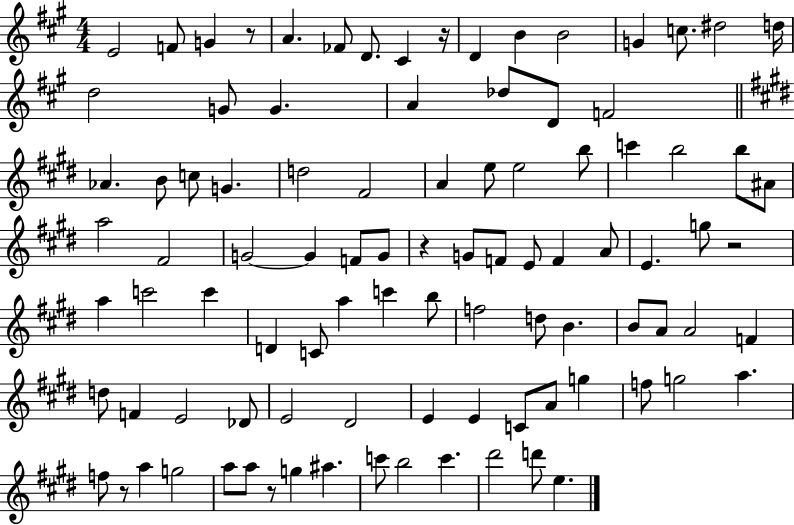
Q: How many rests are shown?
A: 6